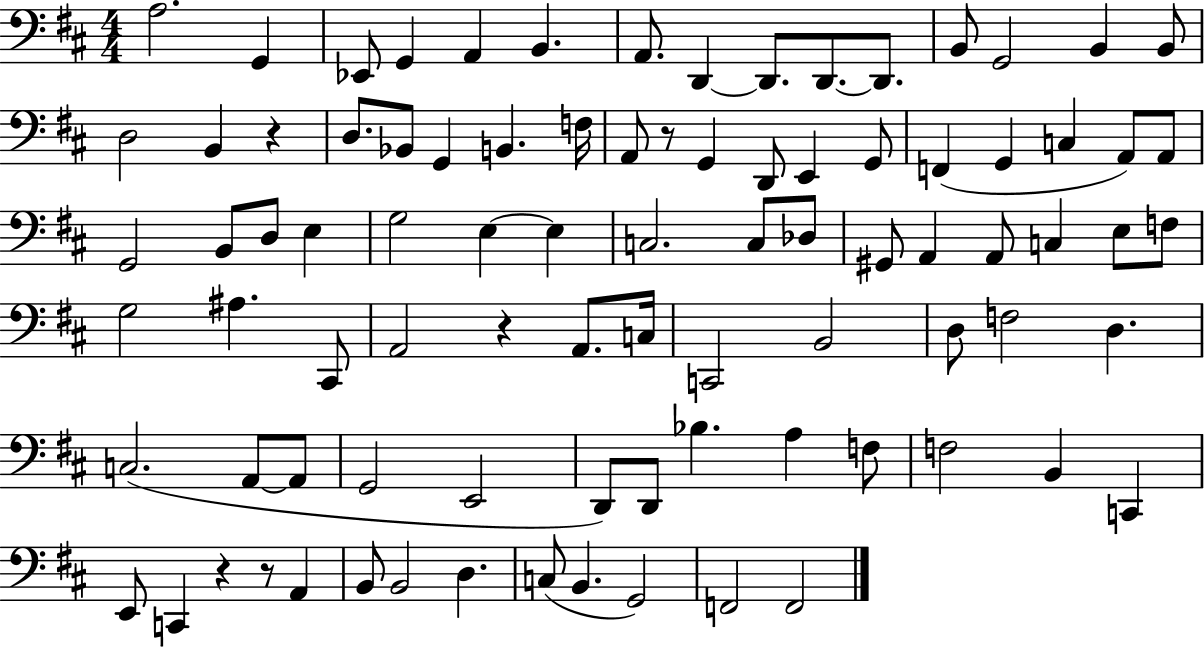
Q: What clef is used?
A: bass